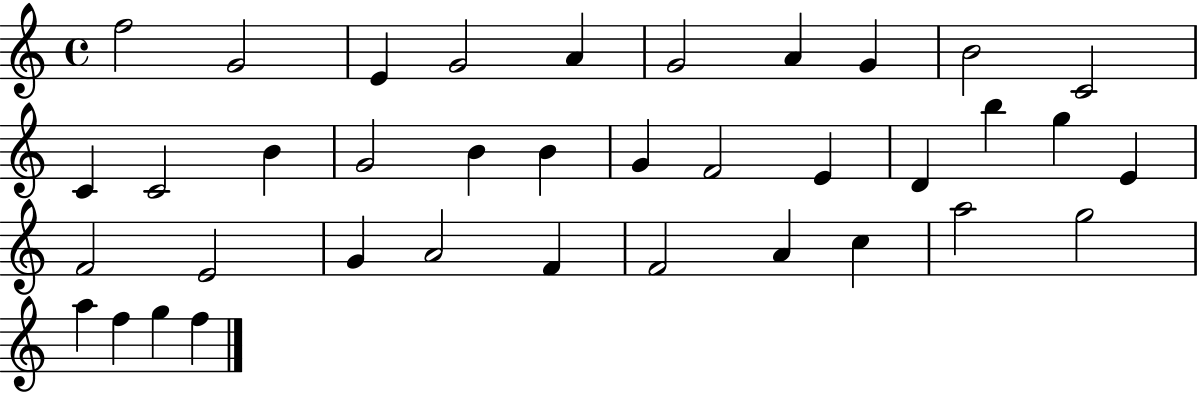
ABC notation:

X:1
T:
M:C
L:1/8
K:C
f4 G4 | E2 G4 A2 | G4 A2 G2 | B4 C4 |
C2 C4 B2 | G4 B2 B2 | G2 F4 E2 | D2 b2 g2 E2 |
F4 E4 | G2 A4 F2 | F4 A2 c2 | a4 g4 |
a2 f2 g2 f2 |]